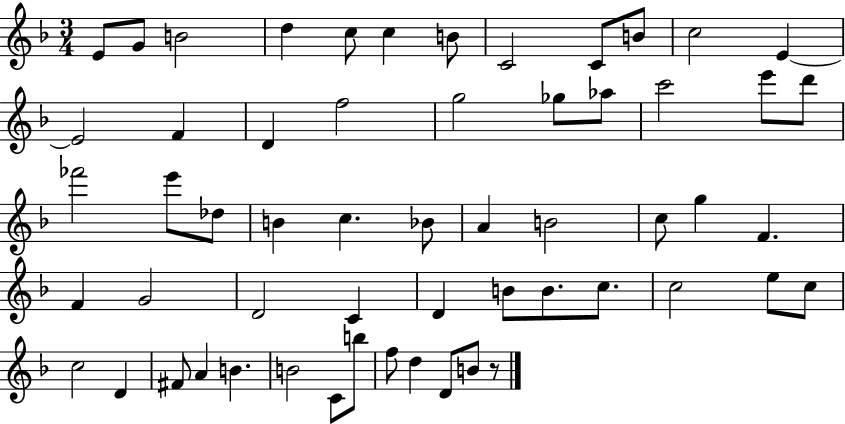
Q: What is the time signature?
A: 3/4